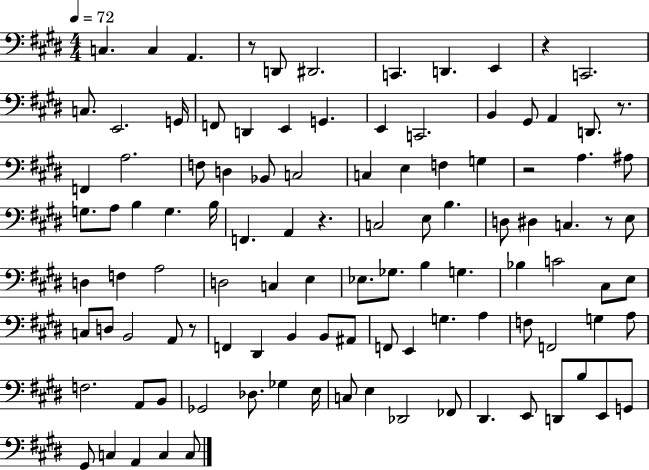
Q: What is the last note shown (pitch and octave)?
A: C3